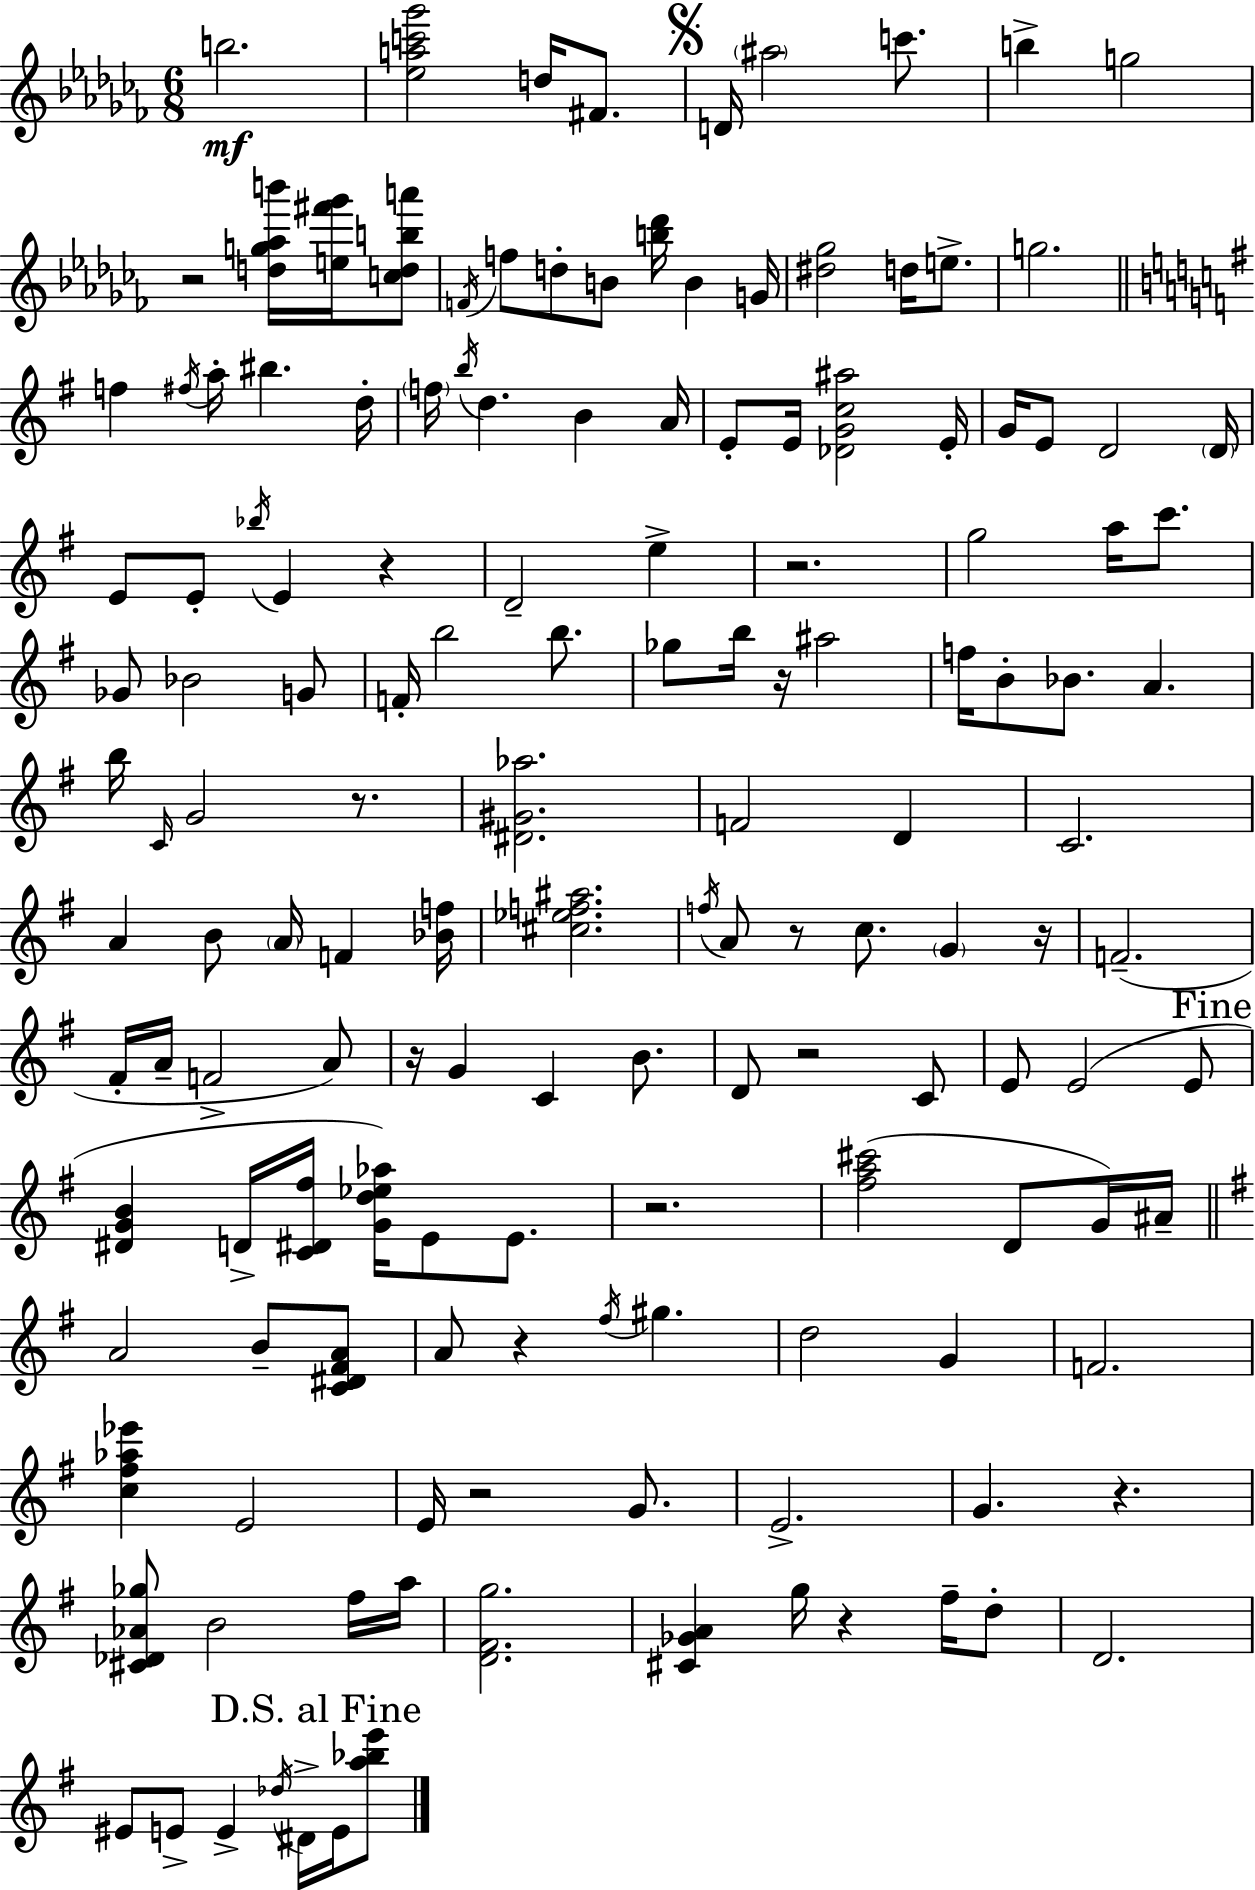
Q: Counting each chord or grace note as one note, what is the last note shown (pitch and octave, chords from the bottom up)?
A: [A5,Bb5,E6]